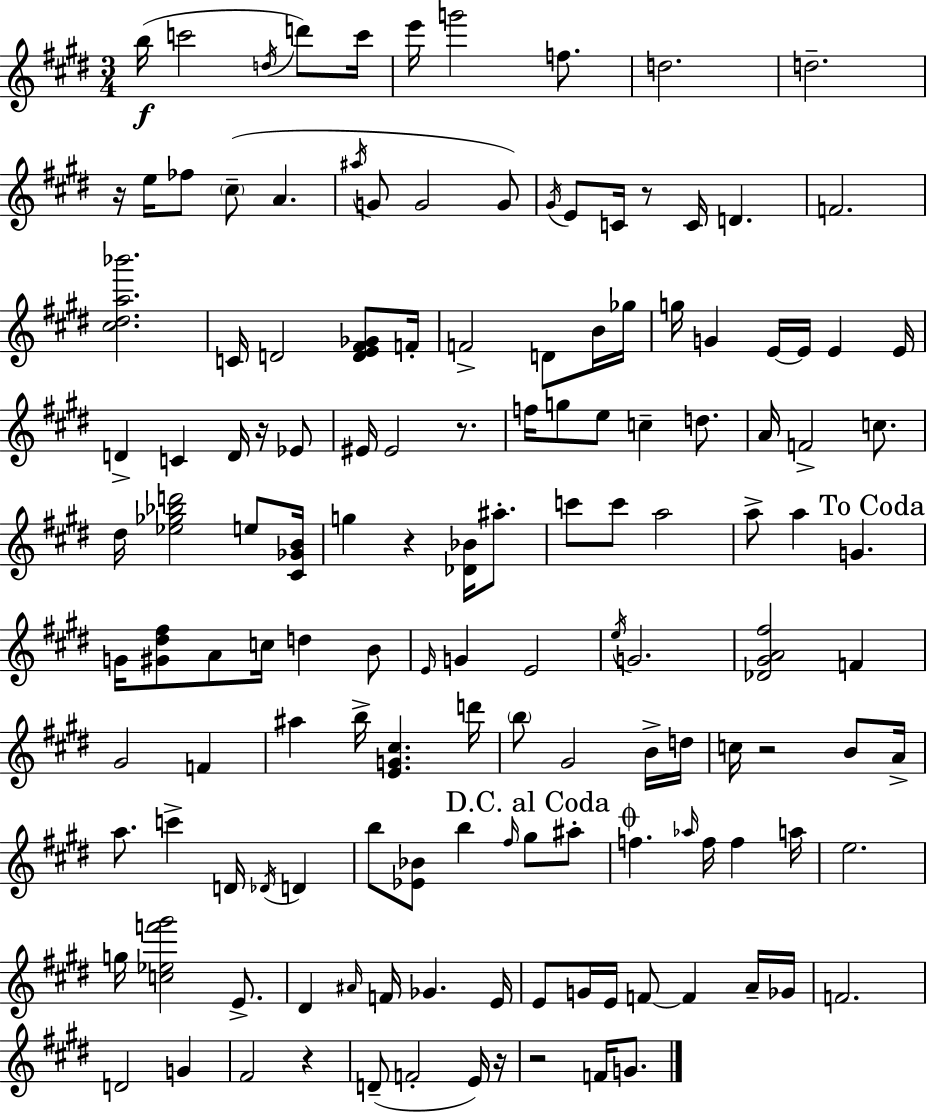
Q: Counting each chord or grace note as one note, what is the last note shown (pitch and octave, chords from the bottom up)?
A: G4